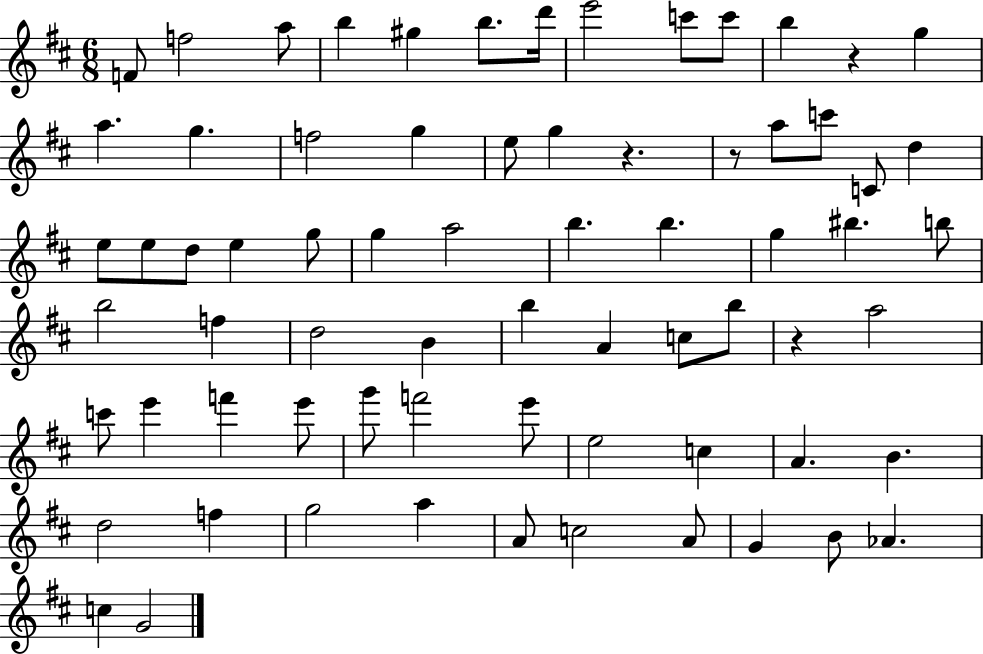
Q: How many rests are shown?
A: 4